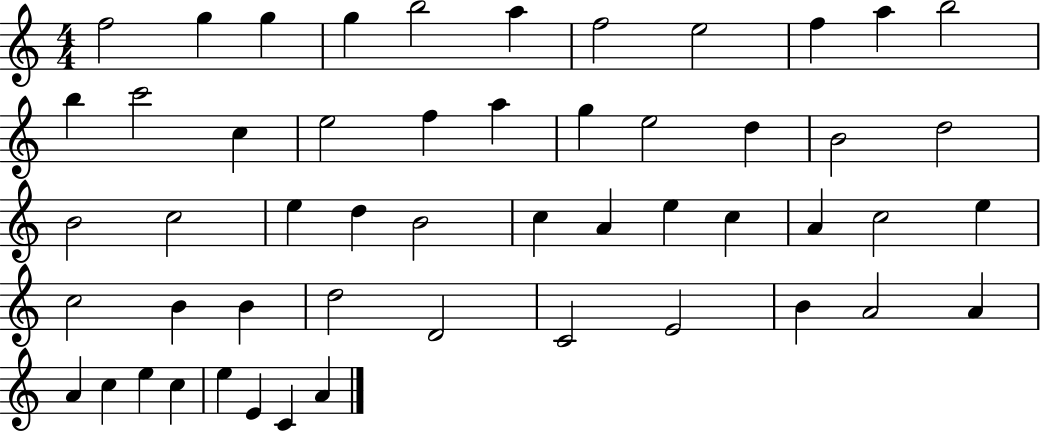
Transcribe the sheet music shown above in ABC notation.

X:1
T:
M:4/4
L:1/8
K:C
f4 g2 g2 | g2 b4 a2 | f4 e4 | f2 a2 b4 |
b2 c'4 c2 | e4 f2 a2 | g2 e4 d2 | B4 d4 |
B4 c4 | e2 d2 B4 | c2 A2 e2 c2 | A2 c4 e2 |
c4 B2 B2 | d4 D4 | C4 E4 | B2 A4 A2 |
A2 c2 e2 c2 | e2 E2 C2 A2 |]